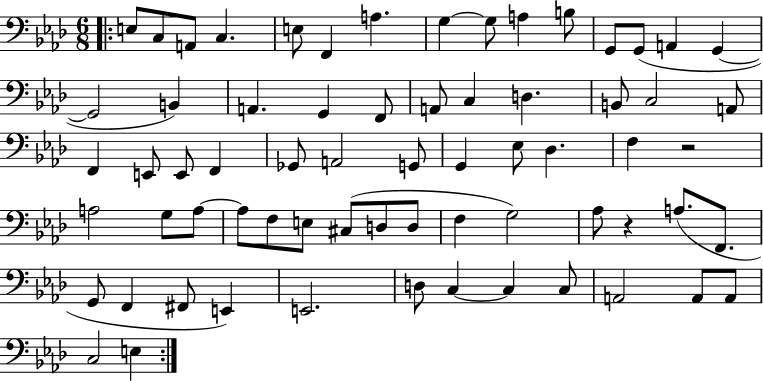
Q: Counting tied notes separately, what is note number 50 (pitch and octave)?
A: A3